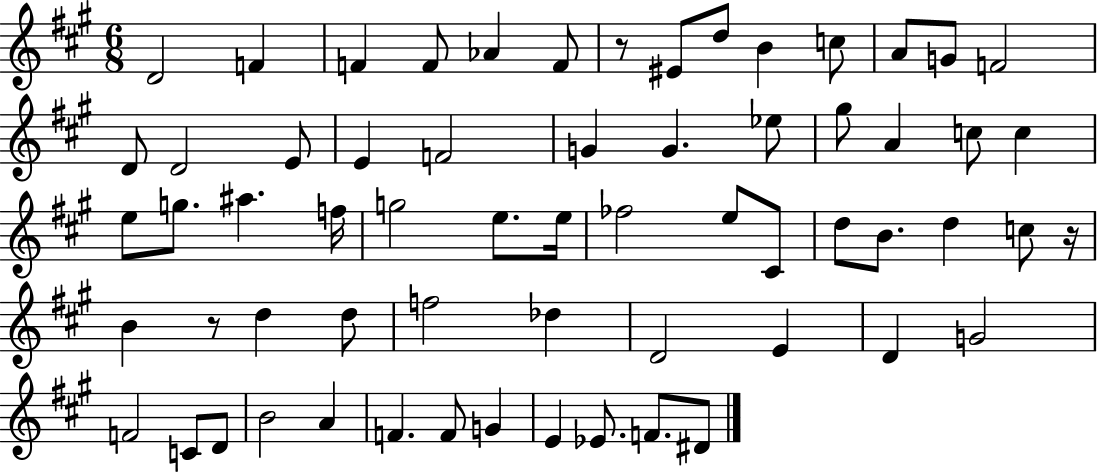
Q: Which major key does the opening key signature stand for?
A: A major